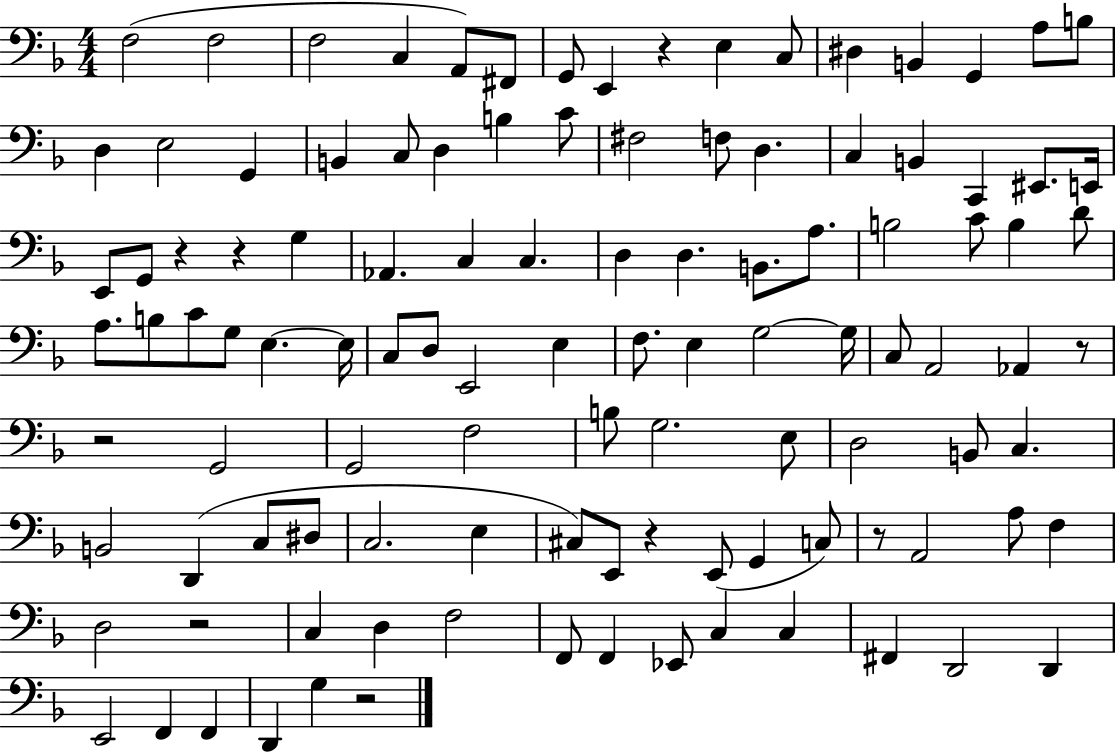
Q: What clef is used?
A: bass